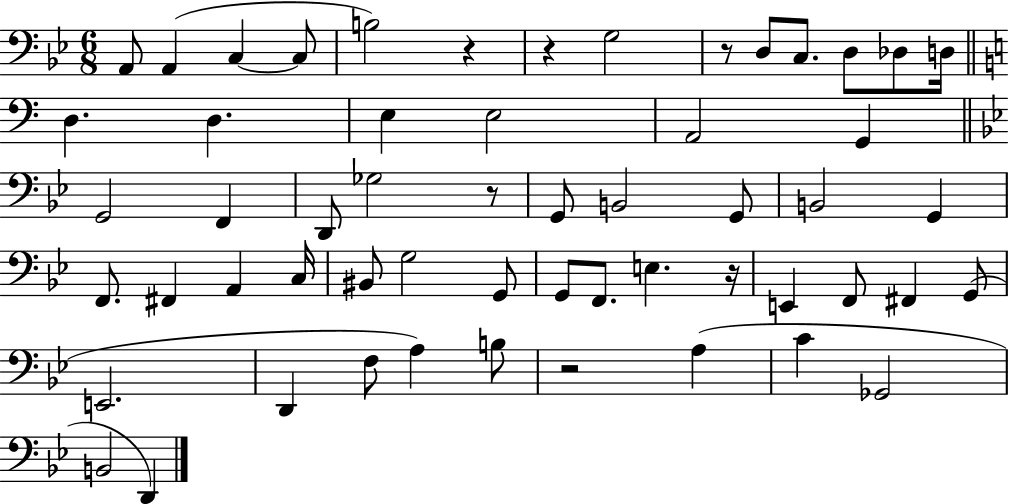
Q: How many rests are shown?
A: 6